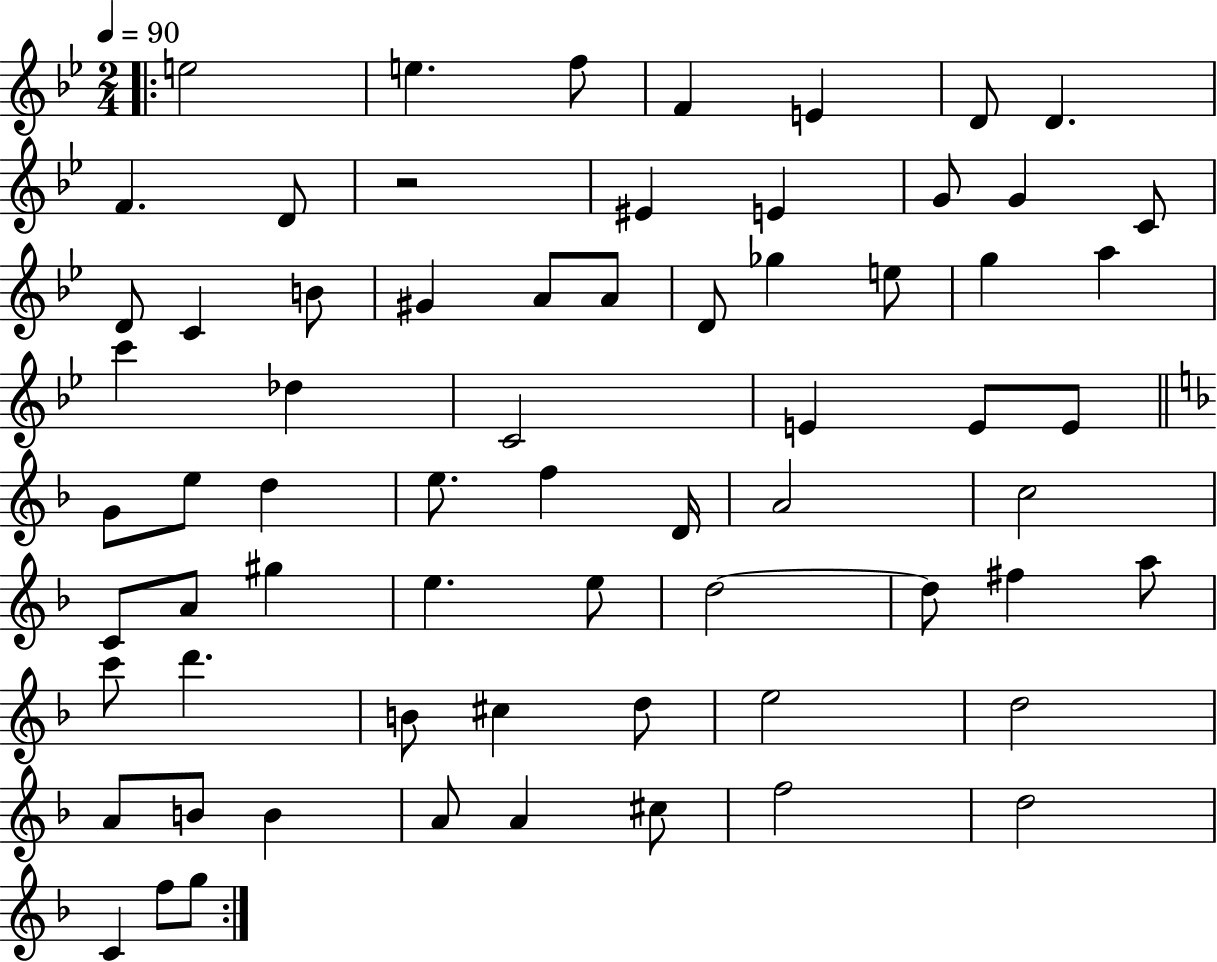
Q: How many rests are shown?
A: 1